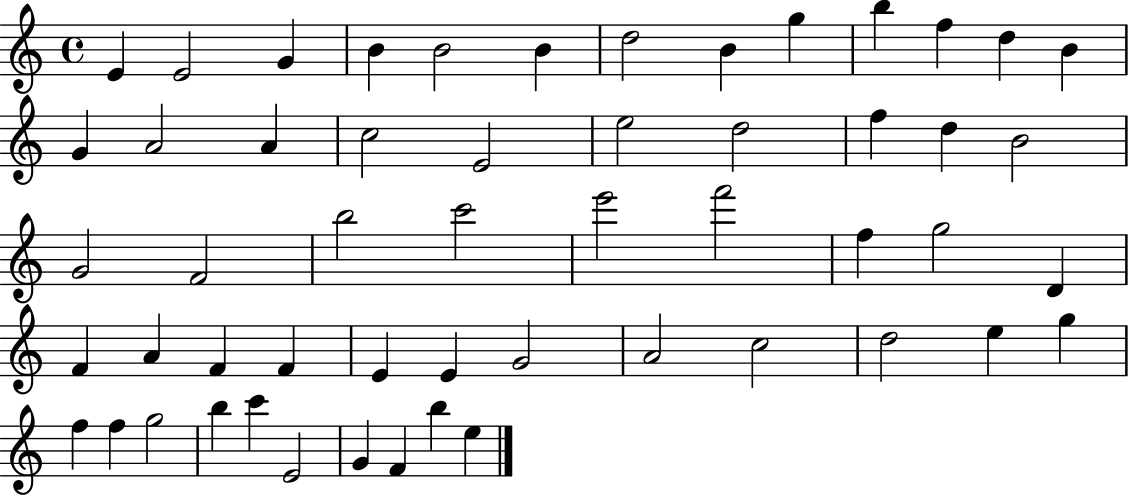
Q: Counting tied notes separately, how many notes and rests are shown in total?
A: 54